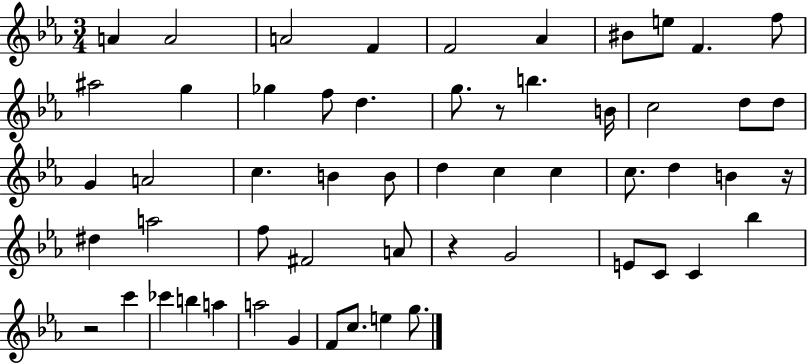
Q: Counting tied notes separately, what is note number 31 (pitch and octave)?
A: D5